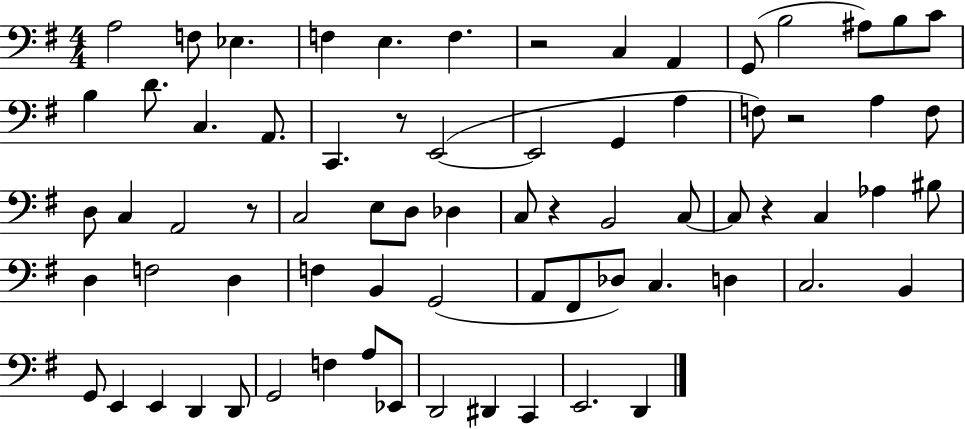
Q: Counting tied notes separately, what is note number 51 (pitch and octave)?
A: C3